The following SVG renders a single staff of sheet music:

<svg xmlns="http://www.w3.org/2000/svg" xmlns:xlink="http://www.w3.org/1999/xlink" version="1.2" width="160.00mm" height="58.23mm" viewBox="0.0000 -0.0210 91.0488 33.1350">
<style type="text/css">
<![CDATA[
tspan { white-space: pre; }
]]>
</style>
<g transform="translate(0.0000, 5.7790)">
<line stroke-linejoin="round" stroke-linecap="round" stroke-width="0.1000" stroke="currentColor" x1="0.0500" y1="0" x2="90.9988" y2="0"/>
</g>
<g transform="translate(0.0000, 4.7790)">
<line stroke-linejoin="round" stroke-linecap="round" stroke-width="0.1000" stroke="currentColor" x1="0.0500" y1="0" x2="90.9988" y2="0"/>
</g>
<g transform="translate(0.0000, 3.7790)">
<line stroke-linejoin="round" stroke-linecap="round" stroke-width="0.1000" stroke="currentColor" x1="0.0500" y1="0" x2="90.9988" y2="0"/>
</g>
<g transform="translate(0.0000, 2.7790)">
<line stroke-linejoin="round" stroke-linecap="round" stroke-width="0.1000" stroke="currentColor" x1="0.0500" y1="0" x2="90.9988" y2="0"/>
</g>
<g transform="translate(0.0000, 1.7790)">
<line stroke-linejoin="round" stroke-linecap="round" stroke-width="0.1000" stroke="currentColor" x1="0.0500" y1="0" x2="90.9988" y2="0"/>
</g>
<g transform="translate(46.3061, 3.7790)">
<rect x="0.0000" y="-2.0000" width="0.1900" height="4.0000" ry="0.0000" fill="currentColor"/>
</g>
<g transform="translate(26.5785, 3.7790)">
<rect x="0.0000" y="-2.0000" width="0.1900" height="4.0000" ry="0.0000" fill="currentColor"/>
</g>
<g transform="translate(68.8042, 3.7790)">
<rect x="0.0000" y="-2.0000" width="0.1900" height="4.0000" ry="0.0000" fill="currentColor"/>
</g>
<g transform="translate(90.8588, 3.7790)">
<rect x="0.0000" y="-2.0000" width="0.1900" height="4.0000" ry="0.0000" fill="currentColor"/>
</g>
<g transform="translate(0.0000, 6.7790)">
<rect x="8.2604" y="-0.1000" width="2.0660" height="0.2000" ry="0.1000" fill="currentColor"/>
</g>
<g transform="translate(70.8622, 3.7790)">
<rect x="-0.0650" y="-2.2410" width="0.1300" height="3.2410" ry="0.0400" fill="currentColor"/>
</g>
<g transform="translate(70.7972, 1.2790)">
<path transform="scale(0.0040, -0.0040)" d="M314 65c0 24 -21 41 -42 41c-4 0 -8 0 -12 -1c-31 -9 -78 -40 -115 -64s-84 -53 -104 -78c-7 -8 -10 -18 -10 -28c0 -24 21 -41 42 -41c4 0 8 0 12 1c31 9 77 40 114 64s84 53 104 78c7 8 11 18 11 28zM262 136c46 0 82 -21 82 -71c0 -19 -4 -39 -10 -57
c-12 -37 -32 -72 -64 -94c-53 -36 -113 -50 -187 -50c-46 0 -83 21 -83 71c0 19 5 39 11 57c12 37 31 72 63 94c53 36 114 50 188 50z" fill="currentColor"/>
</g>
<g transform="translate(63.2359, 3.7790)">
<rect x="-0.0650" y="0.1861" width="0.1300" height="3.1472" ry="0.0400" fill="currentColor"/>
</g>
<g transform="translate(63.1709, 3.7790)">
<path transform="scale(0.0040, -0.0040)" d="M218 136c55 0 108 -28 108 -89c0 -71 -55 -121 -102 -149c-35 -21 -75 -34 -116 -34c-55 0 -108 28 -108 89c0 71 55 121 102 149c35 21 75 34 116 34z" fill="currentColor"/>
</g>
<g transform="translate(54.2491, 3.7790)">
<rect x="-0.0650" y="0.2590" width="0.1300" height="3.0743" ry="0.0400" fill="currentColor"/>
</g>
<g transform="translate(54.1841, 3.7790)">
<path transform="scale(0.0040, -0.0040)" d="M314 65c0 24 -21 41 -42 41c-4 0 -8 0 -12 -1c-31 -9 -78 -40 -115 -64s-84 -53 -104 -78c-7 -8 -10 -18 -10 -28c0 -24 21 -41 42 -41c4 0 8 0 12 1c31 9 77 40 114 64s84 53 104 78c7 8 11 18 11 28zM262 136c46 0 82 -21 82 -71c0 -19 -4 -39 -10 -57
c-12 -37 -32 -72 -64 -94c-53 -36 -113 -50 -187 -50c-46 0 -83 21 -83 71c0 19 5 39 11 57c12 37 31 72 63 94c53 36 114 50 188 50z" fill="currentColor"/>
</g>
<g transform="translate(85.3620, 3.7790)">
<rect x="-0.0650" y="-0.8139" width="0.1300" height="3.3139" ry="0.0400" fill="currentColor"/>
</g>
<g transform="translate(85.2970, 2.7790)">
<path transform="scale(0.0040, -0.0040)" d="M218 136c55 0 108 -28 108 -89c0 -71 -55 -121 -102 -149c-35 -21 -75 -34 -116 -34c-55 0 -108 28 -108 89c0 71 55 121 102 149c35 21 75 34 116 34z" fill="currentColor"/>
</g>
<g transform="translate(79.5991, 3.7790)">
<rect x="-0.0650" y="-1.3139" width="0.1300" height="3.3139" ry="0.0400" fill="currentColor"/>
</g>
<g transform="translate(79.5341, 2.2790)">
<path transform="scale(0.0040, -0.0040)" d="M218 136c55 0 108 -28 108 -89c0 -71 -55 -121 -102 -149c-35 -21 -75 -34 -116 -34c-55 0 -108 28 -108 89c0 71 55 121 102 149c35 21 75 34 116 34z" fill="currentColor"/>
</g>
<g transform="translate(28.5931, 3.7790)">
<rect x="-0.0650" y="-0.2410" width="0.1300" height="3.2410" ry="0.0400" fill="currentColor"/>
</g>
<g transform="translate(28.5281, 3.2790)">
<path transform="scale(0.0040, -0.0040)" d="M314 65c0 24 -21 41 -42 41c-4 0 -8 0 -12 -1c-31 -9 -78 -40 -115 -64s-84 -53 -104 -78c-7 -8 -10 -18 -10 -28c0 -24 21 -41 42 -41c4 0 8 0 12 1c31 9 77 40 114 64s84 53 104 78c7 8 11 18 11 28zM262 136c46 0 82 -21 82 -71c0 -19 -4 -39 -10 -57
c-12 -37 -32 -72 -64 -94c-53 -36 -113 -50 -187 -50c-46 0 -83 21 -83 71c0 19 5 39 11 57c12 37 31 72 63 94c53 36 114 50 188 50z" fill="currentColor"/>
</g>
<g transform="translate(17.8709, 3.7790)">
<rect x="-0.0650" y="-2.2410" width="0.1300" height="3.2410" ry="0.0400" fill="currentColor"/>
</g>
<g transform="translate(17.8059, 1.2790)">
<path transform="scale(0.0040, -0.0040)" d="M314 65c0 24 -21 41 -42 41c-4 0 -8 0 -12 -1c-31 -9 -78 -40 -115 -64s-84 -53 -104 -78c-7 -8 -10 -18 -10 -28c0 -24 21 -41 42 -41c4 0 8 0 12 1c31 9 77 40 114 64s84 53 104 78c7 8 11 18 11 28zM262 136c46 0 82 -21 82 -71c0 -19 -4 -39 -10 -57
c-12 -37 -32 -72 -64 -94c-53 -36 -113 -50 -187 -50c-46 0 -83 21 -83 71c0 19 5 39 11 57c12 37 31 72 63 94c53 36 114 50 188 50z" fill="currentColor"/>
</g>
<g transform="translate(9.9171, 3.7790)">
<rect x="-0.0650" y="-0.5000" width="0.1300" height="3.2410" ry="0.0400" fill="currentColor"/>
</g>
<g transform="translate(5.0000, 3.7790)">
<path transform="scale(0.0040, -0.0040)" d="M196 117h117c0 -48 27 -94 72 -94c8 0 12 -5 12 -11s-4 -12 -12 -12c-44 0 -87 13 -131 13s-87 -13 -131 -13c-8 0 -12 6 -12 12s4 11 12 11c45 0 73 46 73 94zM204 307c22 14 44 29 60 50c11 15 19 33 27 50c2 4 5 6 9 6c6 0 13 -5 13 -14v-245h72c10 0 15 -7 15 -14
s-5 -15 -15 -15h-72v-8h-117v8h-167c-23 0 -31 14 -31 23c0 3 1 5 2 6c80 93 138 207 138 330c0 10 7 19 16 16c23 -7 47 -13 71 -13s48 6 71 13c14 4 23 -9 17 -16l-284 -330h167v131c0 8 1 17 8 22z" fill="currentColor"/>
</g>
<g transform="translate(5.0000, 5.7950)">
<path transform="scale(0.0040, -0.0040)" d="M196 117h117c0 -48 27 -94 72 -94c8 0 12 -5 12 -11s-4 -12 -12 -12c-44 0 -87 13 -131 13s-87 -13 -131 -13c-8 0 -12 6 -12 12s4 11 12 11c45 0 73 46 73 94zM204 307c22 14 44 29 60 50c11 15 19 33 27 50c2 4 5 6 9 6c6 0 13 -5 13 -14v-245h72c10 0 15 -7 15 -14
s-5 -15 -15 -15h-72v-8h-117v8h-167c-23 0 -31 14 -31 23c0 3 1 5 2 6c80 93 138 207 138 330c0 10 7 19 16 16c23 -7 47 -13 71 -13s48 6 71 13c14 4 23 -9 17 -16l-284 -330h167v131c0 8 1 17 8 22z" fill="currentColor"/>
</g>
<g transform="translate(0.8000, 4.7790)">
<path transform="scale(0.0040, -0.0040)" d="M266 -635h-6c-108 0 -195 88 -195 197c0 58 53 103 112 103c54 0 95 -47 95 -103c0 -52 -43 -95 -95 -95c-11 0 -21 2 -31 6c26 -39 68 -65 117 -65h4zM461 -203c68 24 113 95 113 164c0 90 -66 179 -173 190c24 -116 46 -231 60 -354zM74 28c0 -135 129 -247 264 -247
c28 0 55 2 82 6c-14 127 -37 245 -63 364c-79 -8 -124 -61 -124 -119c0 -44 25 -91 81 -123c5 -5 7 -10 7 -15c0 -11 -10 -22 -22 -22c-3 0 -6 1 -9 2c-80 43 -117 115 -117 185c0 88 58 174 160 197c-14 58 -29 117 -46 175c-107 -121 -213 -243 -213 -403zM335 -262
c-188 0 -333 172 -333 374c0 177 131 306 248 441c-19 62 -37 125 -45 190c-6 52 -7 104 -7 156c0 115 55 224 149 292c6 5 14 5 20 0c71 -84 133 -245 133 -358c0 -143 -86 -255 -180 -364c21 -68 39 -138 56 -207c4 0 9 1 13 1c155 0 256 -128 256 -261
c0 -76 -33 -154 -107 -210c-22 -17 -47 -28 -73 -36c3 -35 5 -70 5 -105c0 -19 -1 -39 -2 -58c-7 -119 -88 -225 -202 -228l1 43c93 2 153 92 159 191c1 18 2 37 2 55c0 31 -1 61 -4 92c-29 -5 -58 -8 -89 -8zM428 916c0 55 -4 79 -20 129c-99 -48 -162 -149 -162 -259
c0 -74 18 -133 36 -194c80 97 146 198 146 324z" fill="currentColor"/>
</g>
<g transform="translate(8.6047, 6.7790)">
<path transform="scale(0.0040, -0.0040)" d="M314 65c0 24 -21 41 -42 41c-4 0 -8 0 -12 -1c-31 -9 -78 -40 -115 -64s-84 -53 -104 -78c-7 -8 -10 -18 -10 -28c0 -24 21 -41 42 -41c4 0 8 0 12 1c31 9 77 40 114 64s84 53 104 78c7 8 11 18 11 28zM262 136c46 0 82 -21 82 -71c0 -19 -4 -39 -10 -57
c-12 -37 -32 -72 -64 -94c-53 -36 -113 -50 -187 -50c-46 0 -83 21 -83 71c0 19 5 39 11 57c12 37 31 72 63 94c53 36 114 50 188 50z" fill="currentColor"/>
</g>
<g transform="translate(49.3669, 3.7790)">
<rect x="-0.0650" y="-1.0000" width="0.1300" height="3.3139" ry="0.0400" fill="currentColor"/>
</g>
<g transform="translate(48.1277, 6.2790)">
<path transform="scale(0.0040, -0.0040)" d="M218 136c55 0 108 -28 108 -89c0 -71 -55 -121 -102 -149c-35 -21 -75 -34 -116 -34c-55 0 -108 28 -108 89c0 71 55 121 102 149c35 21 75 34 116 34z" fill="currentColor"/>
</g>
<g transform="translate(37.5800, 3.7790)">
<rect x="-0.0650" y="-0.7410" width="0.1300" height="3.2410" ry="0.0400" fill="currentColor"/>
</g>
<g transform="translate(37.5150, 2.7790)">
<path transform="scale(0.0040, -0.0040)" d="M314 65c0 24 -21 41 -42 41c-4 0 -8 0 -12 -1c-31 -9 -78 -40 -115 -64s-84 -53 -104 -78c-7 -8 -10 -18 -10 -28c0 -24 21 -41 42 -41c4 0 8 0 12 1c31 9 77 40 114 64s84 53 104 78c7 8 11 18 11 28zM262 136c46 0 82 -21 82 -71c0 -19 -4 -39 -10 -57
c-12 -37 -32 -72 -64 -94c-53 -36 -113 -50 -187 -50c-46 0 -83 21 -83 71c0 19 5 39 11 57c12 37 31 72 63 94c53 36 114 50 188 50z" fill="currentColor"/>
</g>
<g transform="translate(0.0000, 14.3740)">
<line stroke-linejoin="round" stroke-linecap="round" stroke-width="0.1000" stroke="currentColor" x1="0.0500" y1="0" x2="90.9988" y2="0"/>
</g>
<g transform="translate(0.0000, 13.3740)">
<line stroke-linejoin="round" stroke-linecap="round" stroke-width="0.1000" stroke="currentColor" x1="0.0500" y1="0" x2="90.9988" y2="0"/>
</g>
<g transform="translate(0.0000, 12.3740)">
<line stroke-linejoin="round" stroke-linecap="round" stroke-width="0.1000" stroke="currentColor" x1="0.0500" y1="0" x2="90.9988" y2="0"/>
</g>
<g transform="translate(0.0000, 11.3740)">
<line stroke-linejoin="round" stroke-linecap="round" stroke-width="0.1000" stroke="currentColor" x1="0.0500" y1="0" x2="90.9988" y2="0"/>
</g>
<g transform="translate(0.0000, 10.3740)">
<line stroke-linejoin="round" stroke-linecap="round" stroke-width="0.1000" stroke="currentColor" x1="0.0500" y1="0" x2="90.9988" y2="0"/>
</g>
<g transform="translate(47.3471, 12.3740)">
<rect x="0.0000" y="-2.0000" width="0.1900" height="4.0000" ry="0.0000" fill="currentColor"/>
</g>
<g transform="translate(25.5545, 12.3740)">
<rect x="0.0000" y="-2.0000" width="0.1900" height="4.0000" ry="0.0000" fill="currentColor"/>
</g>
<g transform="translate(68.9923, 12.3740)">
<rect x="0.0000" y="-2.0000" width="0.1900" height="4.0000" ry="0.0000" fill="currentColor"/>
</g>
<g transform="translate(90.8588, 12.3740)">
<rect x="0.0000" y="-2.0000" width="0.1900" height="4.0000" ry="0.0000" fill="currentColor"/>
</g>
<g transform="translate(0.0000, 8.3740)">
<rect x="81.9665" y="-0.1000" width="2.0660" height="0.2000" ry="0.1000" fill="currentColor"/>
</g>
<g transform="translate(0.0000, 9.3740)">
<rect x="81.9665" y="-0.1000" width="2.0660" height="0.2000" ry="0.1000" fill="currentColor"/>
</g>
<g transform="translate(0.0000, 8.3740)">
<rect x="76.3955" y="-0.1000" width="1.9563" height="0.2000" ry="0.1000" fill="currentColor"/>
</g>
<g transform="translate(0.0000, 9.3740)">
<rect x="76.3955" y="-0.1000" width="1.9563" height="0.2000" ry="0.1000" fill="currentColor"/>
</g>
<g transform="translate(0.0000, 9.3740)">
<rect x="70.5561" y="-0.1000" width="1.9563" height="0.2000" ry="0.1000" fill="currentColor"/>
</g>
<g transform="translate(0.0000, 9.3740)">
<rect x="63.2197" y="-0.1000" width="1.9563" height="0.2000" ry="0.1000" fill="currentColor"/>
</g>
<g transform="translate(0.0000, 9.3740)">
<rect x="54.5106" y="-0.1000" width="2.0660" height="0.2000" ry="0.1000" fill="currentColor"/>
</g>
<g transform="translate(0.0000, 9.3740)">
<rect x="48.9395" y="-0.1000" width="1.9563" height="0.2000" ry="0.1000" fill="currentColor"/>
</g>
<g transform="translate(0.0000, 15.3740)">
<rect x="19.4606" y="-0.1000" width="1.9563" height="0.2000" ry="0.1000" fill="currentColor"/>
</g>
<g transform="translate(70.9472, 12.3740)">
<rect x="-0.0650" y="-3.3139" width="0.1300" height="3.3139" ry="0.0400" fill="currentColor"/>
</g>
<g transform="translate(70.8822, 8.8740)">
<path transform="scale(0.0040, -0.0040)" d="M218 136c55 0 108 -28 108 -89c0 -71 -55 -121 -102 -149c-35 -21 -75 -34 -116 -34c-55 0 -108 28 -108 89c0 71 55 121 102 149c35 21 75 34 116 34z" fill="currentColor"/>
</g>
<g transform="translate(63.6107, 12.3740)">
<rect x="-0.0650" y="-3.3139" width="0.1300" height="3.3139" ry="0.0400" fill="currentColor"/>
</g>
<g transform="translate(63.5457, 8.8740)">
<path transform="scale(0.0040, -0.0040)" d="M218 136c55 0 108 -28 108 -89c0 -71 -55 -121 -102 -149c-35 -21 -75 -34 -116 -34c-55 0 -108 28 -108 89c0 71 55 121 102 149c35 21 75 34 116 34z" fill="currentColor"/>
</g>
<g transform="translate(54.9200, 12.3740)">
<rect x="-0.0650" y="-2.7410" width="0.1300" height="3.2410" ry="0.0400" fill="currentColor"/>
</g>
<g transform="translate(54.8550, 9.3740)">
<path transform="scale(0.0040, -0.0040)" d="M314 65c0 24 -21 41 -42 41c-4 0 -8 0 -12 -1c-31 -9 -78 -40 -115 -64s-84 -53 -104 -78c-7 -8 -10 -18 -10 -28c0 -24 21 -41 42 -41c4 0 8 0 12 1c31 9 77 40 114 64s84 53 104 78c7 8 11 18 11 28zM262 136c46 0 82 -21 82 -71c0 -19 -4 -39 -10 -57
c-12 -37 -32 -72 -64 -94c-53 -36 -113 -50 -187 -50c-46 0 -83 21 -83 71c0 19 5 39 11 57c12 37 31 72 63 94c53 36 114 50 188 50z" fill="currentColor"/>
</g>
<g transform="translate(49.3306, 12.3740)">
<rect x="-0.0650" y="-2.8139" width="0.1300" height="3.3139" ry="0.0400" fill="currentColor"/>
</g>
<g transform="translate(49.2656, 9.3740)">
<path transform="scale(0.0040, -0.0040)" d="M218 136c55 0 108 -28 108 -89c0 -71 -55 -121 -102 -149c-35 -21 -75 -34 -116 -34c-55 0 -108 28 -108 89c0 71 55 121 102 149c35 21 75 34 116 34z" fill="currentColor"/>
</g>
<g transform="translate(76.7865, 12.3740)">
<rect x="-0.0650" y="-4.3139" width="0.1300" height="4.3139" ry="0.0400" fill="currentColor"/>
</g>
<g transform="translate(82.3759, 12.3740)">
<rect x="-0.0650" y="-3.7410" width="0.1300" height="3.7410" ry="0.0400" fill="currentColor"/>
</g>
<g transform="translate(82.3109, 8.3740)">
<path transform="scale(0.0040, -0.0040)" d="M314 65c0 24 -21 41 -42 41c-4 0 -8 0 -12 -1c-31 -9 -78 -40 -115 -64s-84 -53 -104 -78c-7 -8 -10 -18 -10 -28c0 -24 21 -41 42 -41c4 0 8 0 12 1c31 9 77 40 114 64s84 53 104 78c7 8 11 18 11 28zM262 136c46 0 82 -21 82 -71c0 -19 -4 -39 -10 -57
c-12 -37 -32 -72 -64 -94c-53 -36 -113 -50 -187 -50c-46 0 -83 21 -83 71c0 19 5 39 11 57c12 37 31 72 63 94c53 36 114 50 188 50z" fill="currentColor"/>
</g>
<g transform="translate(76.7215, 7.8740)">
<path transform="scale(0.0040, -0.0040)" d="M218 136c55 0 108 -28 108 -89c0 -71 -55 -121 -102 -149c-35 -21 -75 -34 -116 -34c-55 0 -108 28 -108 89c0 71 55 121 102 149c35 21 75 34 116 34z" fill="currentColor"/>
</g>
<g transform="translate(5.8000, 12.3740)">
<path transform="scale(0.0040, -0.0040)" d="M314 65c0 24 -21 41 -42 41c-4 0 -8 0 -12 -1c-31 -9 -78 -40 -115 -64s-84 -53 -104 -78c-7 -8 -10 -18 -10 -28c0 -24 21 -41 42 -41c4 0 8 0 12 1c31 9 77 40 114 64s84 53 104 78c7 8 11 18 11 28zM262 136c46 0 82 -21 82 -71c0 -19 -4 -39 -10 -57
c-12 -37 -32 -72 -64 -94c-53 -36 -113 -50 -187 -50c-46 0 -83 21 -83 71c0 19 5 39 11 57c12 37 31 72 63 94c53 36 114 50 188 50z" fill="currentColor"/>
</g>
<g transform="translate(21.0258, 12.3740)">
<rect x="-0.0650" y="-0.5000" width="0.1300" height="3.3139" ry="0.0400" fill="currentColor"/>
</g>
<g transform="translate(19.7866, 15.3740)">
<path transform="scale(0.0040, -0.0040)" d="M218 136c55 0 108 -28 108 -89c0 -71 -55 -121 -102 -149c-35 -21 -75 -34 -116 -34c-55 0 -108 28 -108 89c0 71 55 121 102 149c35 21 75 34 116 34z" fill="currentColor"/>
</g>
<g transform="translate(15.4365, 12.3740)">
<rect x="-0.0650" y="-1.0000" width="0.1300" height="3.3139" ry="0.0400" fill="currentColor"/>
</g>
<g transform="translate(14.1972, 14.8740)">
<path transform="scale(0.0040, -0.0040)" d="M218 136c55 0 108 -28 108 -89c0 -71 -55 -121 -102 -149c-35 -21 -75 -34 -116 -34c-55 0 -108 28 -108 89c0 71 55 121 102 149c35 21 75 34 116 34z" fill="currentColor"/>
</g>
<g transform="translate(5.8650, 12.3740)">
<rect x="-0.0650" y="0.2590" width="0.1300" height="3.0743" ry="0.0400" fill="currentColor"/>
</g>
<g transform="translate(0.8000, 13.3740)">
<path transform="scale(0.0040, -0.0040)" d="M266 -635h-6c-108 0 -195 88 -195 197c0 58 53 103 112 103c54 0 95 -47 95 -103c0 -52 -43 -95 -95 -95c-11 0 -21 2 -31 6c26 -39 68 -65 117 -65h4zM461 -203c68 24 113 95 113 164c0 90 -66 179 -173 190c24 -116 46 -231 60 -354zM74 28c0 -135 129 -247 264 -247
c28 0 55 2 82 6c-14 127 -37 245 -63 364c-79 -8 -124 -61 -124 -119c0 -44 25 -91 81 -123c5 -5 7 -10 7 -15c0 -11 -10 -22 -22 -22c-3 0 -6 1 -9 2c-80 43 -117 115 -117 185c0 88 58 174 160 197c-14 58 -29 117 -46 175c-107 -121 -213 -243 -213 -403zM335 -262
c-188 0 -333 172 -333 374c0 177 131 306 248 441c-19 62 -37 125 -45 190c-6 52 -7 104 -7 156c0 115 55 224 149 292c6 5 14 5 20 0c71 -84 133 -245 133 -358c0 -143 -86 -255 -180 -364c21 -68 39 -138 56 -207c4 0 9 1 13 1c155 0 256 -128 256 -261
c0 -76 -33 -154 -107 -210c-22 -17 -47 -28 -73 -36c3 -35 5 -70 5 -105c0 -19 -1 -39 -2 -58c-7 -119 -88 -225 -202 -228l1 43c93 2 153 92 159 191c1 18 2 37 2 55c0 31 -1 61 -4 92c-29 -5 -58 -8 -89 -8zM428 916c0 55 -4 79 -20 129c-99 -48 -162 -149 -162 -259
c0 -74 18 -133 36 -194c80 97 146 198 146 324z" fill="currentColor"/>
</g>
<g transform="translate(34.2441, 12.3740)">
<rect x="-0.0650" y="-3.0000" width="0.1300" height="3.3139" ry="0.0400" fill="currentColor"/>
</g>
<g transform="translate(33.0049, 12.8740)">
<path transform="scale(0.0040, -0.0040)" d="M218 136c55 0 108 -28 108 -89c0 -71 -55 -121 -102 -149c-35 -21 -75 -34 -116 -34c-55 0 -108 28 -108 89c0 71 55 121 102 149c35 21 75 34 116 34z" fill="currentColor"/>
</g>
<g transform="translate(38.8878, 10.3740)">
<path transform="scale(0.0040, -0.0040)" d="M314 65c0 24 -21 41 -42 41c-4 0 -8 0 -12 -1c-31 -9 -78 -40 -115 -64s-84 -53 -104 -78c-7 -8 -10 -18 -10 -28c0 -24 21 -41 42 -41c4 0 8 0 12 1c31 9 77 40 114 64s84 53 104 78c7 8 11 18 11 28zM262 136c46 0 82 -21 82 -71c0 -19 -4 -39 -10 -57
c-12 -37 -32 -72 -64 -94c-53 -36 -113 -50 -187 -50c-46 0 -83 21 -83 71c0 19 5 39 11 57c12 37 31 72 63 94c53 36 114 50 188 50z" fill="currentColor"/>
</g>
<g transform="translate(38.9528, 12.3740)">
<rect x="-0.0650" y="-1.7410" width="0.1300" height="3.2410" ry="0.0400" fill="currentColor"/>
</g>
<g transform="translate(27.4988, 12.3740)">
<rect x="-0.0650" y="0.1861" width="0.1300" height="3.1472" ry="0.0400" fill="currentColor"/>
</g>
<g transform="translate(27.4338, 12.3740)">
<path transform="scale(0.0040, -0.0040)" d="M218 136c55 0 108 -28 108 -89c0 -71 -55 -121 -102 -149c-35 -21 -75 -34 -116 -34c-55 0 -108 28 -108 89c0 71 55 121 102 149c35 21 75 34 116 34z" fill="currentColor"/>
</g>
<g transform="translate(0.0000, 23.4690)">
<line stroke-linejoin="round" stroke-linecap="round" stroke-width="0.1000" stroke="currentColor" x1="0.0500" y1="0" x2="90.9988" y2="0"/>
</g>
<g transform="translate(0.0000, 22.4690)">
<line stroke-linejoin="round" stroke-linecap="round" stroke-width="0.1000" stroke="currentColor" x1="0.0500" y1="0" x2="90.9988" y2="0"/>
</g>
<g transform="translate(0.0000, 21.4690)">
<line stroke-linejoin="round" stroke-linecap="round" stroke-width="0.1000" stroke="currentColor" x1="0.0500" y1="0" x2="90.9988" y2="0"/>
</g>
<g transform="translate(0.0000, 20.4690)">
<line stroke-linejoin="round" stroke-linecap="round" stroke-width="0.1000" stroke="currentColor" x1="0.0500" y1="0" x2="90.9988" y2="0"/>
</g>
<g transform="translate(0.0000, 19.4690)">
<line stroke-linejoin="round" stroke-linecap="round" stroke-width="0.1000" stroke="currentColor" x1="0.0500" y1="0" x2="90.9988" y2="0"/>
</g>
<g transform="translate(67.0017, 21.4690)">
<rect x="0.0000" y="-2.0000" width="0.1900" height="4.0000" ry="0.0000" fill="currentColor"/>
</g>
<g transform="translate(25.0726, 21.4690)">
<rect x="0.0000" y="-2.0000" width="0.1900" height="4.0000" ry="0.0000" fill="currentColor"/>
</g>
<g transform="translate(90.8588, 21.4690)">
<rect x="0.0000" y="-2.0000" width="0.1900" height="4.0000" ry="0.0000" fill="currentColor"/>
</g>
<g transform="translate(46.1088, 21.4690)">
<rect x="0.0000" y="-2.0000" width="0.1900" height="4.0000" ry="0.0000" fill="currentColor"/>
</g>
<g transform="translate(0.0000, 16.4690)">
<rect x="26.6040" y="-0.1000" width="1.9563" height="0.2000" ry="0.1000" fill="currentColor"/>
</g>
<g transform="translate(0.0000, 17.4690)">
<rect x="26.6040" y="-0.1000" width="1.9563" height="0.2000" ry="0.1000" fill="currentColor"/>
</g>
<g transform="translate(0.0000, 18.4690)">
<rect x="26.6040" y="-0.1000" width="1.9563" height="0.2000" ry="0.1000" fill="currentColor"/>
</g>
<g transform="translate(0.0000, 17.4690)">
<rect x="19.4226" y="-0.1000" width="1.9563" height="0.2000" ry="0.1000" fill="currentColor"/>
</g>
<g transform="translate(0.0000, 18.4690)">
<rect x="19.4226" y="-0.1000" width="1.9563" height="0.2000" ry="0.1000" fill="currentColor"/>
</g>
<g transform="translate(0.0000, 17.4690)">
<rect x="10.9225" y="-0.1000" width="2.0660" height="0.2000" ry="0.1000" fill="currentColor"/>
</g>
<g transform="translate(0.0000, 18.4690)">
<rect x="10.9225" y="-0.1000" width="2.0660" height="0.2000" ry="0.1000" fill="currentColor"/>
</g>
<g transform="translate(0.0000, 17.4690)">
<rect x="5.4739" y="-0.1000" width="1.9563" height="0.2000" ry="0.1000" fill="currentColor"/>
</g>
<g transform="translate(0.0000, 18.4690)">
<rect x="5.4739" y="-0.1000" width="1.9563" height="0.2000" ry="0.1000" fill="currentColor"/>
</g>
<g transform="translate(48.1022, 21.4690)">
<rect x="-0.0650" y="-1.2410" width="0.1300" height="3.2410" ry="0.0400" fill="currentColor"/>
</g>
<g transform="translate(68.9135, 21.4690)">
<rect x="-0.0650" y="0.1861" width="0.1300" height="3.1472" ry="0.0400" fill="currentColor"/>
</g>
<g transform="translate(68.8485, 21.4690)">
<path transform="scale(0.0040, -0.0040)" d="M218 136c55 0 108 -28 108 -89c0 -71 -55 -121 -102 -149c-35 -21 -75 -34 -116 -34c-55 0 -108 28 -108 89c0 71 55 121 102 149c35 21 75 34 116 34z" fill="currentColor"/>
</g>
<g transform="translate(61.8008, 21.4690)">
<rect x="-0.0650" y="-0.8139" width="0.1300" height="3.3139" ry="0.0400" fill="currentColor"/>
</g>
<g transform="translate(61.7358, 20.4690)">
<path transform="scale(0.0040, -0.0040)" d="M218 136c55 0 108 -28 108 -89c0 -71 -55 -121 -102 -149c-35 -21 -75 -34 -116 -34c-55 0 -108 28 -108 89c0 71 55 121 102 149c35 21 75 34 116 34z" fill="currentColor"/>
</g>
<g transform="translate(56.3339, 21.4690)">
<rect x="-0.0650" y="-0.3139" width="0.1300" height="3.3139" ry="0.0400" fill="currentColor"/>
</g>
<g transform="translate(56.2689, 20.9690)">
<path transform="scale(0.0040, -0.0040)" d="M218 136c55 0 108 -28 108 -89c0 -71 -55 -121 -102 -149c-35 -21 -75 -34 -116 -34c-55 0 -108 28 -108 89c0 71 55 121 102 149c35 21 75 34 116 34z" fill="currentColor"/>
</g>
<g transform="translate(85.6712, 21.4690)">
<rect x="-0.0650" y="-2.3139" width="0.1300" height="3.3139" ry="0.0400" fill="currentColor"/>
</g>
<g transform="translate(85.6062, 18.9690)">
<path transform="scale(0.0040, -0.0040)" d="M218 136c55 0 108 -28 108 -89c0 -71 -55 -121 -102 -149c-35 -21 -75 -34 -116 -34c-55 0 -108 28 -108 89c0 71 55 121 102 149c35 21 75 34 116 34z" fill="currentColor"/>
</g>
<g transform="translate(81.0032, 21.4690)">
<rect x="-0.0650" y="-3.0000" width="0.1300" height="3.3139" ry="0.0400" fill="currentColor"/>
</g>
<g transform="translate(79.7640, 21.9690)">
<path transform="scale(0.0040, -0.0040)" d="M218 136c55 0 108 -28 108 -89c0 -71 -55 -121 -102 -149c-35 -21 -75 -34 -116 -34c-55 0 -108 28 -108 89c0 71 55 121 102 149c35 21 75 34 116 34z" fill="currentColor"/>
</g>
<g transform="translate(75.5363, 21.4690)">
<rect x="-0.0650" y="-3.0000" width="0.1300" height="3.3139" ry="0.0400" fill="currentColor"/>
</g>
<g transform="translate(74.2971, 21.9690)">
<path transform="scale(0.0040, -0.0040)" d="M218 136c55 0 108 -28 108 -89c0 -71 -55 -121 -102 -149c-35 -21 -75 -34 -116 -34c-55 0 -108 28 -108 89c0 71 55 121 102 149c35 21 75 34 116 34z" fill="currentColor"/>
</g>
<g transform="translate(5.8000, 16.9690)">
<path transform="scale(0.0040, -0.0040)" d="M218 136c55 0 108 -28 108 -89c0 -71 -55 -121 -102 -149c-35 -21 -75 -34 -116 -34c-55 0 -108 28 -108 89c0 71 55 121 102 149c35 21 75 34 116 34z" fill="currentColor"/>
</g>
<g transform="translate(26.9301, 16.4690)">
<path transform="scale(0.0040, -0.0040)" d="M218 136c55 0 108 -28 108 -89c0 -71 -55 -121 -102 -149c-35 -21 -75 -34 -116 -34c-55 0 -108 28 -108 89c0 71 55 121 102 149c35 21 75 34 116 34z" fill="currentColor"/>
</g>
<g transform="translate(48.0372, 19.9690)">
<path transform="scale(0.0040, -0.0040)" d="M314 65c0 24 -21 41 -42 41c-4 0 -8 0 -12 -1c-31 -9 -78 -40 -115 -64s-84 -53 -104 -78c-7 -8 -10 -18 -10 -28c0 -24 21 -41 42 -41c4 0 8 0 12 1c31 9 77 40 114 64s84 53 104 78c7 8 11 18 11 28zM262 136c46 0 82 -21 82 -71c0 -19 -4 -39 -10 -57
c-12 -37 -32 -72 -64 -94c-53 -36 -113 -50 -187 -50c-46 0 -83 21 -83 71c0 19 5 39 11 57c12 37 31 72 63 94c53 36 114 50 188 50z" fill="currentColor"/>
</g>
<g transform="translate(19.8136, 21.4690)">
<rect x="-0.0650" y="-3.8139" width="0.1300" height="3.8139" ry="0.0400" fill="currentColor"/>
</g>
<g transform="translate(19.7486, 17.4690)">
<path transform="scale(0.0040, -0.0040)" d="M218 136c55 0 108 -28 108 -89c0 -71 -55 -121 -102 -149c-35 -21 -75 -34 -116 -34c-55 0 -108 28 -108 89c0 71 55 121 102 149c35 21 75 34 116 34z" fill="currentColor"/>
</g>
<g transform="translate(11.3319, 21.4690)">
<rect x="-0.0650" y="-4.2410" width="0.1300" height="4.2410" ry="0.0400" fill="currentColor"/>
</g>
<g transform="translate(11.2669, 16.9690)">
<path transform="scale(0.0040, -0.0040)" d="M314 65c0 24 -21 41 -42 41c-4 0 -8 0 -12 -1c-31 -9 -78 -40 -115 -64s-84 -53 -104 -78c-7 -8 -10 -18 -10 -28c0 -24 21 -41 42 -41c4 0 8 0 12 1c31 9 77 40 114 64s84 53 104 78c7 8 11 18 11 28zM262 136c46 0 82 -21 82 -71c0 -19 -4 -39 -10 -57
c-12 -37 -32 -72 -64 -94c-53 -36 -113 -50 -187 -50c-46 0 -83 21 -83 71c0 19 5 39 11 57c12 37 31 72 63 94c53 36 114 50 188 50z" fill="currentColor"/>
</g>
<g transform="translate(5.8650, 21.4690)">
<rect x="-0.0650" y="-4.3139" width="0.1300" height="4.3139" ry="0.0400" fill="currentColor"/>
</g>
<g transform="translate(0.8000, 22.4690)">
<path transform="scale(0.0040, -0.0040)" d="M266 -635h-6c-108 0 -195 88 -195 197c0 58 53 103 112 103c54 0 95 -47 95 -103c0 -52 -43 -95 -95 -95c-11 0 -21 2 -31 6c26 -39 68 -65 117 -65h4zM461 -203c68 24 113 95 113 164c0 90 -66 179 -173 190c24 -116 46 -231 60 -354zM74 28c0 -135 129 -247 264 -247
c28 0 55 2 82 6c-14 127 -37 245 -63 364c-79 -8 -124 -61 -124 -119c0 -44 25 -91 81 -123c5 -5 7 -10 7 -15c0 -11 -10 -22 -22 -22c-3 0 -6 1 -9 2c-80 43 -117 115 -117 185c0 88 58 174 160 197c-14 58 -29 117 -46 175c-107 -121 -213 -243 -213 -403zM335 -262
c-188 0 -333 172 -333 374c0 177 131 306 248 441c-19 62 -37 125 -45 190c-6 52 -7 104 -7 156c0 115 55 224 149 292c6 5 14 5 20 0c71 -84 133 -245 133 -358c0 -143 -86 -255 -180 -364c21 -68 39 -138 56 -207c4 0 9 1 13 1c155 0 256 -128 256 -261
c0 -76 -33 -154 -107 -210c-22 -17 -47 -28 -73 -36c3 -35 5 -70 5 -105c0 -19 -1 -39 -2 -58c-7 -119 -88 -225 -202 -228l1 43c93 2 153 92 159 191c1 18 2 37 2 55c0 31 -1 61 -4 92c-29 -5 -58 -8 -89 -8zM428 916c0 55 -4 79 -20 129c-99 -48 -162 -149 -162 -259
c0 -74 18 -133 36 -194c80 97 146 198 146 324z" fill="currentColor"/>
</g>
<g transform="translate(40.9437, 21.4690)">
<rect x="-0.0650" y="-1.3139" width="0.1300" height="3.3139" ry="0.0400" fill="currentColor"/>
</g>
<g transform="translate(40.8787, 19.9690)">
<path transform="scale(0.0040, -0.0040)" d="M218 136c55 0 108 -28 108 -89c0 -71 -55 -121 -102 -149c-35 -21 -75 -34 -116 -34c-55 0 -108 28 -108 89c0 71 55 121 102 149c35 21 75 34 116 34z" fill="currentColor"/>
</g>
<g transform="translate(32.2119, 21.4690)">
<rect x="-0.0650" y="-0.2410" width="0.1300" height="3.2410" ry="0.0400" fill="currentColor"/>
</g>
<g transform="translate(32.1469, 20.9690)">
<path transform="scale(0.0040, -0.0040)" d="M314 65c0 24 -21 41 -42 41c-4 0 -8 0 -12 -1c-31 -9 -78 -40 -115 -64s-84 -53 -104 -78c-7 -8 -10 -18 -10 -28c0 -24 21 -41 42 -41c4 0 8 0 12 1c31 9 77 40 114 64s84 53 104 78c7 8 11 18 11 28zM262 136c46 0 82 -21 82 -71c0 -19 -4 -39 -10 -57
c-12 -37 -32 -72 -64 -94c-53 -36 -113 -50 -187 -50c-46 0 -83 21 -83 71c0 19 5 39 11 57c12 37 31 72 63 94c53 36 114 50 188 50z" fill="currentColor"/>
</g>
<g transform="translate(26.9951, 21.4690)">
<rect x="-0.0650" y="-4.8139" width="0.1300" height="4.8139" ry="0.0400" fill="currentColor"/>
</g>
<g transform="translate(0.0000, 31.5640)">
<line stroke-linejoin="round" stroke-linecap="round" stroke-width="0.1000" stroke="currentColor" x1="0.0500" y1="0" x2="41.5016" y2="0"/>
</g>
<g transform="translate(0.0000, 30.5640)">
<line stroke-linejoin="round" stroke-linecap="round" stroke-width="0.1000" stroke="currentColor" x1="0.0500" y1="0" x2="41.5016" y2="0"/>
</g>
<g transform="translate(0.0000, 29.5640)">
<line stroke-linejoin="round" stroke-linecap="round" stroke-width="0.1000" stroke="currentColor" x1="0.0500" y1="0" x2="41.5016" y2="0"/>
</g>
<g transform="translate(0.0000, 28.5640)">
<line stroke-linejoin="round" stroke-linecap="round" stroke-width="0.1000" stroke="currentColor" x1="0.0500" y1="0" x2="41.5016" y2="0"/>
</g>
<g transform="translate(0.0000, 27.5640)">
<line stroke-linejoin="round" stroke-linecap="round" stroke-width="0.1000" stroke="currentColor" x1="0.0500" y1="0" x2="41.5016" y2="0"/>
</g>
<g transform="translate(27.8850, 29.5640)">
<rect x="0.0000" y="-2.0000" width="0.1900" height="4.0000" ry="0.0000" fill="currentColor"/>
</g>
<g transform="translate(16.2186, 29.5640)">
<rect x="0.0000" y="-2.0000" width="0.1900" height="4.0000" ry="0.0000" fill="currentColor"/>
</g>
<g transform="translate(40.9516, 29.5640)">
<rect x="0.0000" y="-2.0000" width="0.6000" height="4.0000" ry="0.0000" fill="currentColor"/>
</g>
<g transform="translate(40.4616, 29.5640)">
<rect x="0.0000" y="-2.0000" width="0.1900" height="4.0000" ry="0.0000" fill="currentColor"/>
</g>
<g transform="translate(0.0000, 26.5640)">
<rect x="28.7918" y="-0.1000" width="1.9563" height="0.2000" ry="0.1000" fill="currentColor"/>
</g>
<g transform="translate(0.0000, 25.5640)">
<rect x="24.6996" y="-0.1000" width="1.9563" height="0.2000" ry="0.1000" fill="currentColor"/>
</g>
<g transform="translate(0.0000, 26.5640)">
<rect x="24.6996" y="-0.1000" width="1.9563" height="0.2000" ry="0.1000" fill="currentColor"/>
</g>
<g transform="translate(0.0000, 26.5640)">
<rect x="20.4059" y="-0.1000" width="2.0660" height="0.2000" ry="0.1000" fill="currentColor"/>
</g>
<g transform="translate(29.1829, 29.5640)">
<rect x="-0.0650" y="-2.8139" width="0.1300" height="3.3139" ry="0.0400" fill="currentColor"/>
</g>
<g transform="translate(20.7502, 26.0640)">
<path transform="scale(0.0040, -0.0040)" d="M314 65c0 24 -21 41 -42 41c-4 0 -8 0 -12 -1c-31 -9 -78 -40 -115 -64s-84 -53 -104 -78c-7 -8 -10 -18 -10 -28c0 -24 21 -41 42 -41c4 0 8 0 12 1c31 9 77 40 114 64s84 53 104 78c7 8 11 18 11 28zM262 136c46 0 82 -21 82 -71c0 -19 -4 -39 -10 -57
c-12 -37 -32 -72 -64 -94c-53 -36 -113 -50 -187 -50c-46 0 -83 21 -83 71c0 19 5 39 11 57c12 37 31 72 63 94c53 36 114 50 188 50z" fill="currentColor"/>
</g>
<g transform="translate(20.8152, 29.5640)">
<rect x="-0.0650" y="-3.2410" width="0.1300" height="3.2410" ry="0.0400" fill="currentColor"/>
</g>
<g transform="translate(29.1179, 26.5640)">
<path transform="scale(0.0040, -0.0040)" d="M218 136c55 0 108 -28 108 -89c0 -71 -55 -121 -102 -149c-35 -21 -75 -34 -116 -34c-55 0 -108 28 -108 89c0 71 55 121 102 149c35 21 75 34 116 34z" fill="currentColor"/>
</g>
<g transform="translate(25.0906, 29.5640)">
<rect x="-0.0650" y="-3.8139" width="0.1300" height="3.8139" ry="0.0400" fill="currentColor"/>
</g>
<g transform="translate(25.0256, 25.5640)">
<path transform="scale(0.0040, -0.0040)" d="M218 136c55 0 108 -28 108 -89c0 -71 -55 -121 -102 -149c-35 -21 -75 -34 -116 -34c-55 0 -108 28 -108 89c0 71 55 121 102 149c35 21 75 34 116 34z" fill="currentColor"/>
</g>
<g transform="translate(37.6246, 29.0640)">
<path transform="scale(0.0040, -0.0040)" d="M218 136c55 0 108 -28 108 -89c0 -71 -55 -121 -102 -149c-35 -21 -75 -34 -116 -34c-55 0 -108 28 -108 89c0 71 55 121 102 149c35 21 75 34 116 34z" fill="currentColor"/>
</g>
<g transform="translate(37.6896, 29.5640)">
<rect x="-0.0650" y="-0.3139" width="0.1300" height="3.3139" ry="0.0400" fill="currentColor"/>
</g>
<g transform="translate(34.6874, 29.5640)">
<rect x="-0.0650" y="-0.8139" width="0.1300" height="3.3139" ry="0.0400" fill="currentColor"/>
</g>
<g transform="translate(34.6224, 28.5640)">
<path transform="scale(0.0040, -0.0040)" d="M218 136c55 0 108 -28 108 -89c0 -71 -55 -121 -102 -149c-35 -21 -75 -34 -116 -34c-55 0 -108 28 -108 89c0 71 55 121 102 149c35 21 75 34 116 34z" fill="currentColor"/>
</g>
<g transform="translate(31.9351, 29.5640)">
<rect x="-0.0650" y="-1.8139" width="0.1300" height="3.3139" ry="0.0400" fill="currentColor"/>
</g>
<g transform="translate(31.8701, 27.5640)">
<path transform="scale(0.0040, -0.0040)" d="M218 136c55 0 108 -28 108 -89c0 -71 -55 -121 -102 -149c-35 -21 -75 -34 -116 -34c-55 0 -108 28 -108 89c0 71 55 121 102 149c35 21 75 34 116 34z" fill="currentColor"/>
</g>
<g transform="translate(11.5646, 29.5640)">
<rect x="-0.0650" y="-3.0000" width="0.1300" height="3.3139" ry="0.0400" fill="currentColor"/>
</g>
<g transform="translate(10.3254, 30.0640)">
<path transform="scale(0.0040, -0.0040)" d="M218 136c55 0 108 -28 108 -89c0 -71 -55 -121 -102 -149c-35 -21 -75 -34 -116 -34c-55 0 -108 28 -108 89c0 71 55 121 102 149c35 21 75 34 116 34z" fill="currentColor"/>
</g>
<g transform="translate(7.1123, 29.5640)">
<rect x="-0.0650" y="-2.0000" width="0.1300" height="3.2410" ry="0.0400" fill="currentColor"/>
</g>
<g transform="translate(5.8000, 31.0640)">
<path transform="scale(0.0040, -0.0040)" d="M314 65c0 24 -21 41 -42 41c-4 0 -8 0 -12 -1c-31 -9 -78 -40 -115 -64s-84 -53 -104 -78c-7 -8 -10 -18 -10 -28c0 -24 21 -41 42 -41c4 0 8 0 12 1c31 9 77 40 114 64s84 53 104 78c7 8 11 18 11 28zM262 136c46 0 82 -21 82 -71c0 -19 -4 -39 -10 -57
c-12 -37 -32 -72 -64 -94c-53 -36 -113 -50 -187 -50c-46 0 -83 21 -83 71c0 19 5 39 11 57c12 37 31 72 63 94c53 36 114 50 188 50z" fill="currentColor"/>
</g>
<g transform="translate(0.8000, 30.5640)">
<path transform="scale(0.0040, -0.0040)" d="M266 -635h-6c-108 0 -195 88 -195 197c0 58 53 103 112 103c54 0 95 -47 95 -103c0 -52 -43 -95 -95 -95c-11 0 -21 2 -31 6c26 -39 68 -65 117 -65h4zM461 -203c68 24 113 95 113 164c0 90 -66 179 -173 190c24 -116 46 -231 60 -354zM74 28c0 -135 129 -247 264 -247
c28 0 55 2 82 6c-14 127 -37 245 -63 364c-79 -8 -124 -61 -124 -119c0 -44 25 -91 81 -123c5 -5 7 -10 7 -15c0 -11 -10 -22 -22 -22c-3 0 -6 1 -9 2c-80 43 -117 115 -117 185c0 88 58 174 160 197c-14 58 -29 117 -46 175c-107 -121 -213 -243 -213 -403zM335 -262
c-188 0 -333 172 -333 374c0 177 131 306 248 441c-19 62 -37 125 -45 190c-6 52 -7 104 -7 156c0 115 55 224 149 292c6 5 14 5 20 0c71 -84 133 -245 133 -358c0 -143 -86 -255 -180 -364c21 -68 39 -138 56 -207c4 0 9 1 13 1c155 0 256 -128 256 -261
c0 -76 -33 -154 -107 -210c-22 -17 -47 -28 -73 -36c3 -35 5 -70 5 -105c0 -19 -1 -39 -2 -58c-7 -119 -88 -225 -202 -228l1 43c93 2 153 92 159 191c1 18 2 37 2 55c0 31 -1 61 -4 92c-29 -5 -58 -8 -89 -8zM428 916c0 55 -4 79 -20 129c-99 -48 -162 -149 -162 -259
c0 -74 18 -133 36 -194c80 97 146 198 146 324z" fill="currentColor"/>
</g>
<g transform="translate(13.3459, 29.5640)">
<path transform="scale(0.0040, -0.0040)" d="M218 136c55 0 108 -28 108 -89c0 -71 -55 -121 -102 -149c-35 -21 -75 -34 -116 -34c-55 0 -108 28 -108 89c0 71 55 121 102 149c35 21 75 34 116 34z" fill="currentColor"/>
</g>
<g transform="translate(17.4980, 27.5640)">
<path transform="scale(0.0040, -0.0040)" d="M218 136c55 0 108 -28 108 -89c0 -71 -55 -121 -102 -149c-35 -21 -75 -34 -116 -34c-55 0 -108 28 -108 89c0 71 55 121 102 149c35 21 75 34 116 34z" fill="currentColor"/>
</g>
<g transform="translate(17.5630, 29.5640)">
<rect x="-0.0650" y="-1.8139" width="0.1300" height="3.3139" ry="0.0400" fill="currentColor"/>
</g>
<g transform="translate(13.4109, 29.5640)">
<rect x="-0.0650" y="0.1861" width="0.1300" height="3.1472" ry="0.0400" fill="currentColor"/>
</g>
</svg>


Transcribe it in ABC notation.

X:1
T:
M:4/4
L:1/8
K:C
C4 g4 | c4 d4 | D2 B4 B2 | g4 e2 d2 |
B4 D2 C2 | B2 A2 f4 | a2 a4 b2 | b2 d'2 c'4 |
d'2 d'4 c'2 | e'2 c4 e2 | e4 c2 d2 | B2 A2 A2 g2 |
F4 A2 B2 | f2 b4 c'2 | a2 f2 d2 c2 |]